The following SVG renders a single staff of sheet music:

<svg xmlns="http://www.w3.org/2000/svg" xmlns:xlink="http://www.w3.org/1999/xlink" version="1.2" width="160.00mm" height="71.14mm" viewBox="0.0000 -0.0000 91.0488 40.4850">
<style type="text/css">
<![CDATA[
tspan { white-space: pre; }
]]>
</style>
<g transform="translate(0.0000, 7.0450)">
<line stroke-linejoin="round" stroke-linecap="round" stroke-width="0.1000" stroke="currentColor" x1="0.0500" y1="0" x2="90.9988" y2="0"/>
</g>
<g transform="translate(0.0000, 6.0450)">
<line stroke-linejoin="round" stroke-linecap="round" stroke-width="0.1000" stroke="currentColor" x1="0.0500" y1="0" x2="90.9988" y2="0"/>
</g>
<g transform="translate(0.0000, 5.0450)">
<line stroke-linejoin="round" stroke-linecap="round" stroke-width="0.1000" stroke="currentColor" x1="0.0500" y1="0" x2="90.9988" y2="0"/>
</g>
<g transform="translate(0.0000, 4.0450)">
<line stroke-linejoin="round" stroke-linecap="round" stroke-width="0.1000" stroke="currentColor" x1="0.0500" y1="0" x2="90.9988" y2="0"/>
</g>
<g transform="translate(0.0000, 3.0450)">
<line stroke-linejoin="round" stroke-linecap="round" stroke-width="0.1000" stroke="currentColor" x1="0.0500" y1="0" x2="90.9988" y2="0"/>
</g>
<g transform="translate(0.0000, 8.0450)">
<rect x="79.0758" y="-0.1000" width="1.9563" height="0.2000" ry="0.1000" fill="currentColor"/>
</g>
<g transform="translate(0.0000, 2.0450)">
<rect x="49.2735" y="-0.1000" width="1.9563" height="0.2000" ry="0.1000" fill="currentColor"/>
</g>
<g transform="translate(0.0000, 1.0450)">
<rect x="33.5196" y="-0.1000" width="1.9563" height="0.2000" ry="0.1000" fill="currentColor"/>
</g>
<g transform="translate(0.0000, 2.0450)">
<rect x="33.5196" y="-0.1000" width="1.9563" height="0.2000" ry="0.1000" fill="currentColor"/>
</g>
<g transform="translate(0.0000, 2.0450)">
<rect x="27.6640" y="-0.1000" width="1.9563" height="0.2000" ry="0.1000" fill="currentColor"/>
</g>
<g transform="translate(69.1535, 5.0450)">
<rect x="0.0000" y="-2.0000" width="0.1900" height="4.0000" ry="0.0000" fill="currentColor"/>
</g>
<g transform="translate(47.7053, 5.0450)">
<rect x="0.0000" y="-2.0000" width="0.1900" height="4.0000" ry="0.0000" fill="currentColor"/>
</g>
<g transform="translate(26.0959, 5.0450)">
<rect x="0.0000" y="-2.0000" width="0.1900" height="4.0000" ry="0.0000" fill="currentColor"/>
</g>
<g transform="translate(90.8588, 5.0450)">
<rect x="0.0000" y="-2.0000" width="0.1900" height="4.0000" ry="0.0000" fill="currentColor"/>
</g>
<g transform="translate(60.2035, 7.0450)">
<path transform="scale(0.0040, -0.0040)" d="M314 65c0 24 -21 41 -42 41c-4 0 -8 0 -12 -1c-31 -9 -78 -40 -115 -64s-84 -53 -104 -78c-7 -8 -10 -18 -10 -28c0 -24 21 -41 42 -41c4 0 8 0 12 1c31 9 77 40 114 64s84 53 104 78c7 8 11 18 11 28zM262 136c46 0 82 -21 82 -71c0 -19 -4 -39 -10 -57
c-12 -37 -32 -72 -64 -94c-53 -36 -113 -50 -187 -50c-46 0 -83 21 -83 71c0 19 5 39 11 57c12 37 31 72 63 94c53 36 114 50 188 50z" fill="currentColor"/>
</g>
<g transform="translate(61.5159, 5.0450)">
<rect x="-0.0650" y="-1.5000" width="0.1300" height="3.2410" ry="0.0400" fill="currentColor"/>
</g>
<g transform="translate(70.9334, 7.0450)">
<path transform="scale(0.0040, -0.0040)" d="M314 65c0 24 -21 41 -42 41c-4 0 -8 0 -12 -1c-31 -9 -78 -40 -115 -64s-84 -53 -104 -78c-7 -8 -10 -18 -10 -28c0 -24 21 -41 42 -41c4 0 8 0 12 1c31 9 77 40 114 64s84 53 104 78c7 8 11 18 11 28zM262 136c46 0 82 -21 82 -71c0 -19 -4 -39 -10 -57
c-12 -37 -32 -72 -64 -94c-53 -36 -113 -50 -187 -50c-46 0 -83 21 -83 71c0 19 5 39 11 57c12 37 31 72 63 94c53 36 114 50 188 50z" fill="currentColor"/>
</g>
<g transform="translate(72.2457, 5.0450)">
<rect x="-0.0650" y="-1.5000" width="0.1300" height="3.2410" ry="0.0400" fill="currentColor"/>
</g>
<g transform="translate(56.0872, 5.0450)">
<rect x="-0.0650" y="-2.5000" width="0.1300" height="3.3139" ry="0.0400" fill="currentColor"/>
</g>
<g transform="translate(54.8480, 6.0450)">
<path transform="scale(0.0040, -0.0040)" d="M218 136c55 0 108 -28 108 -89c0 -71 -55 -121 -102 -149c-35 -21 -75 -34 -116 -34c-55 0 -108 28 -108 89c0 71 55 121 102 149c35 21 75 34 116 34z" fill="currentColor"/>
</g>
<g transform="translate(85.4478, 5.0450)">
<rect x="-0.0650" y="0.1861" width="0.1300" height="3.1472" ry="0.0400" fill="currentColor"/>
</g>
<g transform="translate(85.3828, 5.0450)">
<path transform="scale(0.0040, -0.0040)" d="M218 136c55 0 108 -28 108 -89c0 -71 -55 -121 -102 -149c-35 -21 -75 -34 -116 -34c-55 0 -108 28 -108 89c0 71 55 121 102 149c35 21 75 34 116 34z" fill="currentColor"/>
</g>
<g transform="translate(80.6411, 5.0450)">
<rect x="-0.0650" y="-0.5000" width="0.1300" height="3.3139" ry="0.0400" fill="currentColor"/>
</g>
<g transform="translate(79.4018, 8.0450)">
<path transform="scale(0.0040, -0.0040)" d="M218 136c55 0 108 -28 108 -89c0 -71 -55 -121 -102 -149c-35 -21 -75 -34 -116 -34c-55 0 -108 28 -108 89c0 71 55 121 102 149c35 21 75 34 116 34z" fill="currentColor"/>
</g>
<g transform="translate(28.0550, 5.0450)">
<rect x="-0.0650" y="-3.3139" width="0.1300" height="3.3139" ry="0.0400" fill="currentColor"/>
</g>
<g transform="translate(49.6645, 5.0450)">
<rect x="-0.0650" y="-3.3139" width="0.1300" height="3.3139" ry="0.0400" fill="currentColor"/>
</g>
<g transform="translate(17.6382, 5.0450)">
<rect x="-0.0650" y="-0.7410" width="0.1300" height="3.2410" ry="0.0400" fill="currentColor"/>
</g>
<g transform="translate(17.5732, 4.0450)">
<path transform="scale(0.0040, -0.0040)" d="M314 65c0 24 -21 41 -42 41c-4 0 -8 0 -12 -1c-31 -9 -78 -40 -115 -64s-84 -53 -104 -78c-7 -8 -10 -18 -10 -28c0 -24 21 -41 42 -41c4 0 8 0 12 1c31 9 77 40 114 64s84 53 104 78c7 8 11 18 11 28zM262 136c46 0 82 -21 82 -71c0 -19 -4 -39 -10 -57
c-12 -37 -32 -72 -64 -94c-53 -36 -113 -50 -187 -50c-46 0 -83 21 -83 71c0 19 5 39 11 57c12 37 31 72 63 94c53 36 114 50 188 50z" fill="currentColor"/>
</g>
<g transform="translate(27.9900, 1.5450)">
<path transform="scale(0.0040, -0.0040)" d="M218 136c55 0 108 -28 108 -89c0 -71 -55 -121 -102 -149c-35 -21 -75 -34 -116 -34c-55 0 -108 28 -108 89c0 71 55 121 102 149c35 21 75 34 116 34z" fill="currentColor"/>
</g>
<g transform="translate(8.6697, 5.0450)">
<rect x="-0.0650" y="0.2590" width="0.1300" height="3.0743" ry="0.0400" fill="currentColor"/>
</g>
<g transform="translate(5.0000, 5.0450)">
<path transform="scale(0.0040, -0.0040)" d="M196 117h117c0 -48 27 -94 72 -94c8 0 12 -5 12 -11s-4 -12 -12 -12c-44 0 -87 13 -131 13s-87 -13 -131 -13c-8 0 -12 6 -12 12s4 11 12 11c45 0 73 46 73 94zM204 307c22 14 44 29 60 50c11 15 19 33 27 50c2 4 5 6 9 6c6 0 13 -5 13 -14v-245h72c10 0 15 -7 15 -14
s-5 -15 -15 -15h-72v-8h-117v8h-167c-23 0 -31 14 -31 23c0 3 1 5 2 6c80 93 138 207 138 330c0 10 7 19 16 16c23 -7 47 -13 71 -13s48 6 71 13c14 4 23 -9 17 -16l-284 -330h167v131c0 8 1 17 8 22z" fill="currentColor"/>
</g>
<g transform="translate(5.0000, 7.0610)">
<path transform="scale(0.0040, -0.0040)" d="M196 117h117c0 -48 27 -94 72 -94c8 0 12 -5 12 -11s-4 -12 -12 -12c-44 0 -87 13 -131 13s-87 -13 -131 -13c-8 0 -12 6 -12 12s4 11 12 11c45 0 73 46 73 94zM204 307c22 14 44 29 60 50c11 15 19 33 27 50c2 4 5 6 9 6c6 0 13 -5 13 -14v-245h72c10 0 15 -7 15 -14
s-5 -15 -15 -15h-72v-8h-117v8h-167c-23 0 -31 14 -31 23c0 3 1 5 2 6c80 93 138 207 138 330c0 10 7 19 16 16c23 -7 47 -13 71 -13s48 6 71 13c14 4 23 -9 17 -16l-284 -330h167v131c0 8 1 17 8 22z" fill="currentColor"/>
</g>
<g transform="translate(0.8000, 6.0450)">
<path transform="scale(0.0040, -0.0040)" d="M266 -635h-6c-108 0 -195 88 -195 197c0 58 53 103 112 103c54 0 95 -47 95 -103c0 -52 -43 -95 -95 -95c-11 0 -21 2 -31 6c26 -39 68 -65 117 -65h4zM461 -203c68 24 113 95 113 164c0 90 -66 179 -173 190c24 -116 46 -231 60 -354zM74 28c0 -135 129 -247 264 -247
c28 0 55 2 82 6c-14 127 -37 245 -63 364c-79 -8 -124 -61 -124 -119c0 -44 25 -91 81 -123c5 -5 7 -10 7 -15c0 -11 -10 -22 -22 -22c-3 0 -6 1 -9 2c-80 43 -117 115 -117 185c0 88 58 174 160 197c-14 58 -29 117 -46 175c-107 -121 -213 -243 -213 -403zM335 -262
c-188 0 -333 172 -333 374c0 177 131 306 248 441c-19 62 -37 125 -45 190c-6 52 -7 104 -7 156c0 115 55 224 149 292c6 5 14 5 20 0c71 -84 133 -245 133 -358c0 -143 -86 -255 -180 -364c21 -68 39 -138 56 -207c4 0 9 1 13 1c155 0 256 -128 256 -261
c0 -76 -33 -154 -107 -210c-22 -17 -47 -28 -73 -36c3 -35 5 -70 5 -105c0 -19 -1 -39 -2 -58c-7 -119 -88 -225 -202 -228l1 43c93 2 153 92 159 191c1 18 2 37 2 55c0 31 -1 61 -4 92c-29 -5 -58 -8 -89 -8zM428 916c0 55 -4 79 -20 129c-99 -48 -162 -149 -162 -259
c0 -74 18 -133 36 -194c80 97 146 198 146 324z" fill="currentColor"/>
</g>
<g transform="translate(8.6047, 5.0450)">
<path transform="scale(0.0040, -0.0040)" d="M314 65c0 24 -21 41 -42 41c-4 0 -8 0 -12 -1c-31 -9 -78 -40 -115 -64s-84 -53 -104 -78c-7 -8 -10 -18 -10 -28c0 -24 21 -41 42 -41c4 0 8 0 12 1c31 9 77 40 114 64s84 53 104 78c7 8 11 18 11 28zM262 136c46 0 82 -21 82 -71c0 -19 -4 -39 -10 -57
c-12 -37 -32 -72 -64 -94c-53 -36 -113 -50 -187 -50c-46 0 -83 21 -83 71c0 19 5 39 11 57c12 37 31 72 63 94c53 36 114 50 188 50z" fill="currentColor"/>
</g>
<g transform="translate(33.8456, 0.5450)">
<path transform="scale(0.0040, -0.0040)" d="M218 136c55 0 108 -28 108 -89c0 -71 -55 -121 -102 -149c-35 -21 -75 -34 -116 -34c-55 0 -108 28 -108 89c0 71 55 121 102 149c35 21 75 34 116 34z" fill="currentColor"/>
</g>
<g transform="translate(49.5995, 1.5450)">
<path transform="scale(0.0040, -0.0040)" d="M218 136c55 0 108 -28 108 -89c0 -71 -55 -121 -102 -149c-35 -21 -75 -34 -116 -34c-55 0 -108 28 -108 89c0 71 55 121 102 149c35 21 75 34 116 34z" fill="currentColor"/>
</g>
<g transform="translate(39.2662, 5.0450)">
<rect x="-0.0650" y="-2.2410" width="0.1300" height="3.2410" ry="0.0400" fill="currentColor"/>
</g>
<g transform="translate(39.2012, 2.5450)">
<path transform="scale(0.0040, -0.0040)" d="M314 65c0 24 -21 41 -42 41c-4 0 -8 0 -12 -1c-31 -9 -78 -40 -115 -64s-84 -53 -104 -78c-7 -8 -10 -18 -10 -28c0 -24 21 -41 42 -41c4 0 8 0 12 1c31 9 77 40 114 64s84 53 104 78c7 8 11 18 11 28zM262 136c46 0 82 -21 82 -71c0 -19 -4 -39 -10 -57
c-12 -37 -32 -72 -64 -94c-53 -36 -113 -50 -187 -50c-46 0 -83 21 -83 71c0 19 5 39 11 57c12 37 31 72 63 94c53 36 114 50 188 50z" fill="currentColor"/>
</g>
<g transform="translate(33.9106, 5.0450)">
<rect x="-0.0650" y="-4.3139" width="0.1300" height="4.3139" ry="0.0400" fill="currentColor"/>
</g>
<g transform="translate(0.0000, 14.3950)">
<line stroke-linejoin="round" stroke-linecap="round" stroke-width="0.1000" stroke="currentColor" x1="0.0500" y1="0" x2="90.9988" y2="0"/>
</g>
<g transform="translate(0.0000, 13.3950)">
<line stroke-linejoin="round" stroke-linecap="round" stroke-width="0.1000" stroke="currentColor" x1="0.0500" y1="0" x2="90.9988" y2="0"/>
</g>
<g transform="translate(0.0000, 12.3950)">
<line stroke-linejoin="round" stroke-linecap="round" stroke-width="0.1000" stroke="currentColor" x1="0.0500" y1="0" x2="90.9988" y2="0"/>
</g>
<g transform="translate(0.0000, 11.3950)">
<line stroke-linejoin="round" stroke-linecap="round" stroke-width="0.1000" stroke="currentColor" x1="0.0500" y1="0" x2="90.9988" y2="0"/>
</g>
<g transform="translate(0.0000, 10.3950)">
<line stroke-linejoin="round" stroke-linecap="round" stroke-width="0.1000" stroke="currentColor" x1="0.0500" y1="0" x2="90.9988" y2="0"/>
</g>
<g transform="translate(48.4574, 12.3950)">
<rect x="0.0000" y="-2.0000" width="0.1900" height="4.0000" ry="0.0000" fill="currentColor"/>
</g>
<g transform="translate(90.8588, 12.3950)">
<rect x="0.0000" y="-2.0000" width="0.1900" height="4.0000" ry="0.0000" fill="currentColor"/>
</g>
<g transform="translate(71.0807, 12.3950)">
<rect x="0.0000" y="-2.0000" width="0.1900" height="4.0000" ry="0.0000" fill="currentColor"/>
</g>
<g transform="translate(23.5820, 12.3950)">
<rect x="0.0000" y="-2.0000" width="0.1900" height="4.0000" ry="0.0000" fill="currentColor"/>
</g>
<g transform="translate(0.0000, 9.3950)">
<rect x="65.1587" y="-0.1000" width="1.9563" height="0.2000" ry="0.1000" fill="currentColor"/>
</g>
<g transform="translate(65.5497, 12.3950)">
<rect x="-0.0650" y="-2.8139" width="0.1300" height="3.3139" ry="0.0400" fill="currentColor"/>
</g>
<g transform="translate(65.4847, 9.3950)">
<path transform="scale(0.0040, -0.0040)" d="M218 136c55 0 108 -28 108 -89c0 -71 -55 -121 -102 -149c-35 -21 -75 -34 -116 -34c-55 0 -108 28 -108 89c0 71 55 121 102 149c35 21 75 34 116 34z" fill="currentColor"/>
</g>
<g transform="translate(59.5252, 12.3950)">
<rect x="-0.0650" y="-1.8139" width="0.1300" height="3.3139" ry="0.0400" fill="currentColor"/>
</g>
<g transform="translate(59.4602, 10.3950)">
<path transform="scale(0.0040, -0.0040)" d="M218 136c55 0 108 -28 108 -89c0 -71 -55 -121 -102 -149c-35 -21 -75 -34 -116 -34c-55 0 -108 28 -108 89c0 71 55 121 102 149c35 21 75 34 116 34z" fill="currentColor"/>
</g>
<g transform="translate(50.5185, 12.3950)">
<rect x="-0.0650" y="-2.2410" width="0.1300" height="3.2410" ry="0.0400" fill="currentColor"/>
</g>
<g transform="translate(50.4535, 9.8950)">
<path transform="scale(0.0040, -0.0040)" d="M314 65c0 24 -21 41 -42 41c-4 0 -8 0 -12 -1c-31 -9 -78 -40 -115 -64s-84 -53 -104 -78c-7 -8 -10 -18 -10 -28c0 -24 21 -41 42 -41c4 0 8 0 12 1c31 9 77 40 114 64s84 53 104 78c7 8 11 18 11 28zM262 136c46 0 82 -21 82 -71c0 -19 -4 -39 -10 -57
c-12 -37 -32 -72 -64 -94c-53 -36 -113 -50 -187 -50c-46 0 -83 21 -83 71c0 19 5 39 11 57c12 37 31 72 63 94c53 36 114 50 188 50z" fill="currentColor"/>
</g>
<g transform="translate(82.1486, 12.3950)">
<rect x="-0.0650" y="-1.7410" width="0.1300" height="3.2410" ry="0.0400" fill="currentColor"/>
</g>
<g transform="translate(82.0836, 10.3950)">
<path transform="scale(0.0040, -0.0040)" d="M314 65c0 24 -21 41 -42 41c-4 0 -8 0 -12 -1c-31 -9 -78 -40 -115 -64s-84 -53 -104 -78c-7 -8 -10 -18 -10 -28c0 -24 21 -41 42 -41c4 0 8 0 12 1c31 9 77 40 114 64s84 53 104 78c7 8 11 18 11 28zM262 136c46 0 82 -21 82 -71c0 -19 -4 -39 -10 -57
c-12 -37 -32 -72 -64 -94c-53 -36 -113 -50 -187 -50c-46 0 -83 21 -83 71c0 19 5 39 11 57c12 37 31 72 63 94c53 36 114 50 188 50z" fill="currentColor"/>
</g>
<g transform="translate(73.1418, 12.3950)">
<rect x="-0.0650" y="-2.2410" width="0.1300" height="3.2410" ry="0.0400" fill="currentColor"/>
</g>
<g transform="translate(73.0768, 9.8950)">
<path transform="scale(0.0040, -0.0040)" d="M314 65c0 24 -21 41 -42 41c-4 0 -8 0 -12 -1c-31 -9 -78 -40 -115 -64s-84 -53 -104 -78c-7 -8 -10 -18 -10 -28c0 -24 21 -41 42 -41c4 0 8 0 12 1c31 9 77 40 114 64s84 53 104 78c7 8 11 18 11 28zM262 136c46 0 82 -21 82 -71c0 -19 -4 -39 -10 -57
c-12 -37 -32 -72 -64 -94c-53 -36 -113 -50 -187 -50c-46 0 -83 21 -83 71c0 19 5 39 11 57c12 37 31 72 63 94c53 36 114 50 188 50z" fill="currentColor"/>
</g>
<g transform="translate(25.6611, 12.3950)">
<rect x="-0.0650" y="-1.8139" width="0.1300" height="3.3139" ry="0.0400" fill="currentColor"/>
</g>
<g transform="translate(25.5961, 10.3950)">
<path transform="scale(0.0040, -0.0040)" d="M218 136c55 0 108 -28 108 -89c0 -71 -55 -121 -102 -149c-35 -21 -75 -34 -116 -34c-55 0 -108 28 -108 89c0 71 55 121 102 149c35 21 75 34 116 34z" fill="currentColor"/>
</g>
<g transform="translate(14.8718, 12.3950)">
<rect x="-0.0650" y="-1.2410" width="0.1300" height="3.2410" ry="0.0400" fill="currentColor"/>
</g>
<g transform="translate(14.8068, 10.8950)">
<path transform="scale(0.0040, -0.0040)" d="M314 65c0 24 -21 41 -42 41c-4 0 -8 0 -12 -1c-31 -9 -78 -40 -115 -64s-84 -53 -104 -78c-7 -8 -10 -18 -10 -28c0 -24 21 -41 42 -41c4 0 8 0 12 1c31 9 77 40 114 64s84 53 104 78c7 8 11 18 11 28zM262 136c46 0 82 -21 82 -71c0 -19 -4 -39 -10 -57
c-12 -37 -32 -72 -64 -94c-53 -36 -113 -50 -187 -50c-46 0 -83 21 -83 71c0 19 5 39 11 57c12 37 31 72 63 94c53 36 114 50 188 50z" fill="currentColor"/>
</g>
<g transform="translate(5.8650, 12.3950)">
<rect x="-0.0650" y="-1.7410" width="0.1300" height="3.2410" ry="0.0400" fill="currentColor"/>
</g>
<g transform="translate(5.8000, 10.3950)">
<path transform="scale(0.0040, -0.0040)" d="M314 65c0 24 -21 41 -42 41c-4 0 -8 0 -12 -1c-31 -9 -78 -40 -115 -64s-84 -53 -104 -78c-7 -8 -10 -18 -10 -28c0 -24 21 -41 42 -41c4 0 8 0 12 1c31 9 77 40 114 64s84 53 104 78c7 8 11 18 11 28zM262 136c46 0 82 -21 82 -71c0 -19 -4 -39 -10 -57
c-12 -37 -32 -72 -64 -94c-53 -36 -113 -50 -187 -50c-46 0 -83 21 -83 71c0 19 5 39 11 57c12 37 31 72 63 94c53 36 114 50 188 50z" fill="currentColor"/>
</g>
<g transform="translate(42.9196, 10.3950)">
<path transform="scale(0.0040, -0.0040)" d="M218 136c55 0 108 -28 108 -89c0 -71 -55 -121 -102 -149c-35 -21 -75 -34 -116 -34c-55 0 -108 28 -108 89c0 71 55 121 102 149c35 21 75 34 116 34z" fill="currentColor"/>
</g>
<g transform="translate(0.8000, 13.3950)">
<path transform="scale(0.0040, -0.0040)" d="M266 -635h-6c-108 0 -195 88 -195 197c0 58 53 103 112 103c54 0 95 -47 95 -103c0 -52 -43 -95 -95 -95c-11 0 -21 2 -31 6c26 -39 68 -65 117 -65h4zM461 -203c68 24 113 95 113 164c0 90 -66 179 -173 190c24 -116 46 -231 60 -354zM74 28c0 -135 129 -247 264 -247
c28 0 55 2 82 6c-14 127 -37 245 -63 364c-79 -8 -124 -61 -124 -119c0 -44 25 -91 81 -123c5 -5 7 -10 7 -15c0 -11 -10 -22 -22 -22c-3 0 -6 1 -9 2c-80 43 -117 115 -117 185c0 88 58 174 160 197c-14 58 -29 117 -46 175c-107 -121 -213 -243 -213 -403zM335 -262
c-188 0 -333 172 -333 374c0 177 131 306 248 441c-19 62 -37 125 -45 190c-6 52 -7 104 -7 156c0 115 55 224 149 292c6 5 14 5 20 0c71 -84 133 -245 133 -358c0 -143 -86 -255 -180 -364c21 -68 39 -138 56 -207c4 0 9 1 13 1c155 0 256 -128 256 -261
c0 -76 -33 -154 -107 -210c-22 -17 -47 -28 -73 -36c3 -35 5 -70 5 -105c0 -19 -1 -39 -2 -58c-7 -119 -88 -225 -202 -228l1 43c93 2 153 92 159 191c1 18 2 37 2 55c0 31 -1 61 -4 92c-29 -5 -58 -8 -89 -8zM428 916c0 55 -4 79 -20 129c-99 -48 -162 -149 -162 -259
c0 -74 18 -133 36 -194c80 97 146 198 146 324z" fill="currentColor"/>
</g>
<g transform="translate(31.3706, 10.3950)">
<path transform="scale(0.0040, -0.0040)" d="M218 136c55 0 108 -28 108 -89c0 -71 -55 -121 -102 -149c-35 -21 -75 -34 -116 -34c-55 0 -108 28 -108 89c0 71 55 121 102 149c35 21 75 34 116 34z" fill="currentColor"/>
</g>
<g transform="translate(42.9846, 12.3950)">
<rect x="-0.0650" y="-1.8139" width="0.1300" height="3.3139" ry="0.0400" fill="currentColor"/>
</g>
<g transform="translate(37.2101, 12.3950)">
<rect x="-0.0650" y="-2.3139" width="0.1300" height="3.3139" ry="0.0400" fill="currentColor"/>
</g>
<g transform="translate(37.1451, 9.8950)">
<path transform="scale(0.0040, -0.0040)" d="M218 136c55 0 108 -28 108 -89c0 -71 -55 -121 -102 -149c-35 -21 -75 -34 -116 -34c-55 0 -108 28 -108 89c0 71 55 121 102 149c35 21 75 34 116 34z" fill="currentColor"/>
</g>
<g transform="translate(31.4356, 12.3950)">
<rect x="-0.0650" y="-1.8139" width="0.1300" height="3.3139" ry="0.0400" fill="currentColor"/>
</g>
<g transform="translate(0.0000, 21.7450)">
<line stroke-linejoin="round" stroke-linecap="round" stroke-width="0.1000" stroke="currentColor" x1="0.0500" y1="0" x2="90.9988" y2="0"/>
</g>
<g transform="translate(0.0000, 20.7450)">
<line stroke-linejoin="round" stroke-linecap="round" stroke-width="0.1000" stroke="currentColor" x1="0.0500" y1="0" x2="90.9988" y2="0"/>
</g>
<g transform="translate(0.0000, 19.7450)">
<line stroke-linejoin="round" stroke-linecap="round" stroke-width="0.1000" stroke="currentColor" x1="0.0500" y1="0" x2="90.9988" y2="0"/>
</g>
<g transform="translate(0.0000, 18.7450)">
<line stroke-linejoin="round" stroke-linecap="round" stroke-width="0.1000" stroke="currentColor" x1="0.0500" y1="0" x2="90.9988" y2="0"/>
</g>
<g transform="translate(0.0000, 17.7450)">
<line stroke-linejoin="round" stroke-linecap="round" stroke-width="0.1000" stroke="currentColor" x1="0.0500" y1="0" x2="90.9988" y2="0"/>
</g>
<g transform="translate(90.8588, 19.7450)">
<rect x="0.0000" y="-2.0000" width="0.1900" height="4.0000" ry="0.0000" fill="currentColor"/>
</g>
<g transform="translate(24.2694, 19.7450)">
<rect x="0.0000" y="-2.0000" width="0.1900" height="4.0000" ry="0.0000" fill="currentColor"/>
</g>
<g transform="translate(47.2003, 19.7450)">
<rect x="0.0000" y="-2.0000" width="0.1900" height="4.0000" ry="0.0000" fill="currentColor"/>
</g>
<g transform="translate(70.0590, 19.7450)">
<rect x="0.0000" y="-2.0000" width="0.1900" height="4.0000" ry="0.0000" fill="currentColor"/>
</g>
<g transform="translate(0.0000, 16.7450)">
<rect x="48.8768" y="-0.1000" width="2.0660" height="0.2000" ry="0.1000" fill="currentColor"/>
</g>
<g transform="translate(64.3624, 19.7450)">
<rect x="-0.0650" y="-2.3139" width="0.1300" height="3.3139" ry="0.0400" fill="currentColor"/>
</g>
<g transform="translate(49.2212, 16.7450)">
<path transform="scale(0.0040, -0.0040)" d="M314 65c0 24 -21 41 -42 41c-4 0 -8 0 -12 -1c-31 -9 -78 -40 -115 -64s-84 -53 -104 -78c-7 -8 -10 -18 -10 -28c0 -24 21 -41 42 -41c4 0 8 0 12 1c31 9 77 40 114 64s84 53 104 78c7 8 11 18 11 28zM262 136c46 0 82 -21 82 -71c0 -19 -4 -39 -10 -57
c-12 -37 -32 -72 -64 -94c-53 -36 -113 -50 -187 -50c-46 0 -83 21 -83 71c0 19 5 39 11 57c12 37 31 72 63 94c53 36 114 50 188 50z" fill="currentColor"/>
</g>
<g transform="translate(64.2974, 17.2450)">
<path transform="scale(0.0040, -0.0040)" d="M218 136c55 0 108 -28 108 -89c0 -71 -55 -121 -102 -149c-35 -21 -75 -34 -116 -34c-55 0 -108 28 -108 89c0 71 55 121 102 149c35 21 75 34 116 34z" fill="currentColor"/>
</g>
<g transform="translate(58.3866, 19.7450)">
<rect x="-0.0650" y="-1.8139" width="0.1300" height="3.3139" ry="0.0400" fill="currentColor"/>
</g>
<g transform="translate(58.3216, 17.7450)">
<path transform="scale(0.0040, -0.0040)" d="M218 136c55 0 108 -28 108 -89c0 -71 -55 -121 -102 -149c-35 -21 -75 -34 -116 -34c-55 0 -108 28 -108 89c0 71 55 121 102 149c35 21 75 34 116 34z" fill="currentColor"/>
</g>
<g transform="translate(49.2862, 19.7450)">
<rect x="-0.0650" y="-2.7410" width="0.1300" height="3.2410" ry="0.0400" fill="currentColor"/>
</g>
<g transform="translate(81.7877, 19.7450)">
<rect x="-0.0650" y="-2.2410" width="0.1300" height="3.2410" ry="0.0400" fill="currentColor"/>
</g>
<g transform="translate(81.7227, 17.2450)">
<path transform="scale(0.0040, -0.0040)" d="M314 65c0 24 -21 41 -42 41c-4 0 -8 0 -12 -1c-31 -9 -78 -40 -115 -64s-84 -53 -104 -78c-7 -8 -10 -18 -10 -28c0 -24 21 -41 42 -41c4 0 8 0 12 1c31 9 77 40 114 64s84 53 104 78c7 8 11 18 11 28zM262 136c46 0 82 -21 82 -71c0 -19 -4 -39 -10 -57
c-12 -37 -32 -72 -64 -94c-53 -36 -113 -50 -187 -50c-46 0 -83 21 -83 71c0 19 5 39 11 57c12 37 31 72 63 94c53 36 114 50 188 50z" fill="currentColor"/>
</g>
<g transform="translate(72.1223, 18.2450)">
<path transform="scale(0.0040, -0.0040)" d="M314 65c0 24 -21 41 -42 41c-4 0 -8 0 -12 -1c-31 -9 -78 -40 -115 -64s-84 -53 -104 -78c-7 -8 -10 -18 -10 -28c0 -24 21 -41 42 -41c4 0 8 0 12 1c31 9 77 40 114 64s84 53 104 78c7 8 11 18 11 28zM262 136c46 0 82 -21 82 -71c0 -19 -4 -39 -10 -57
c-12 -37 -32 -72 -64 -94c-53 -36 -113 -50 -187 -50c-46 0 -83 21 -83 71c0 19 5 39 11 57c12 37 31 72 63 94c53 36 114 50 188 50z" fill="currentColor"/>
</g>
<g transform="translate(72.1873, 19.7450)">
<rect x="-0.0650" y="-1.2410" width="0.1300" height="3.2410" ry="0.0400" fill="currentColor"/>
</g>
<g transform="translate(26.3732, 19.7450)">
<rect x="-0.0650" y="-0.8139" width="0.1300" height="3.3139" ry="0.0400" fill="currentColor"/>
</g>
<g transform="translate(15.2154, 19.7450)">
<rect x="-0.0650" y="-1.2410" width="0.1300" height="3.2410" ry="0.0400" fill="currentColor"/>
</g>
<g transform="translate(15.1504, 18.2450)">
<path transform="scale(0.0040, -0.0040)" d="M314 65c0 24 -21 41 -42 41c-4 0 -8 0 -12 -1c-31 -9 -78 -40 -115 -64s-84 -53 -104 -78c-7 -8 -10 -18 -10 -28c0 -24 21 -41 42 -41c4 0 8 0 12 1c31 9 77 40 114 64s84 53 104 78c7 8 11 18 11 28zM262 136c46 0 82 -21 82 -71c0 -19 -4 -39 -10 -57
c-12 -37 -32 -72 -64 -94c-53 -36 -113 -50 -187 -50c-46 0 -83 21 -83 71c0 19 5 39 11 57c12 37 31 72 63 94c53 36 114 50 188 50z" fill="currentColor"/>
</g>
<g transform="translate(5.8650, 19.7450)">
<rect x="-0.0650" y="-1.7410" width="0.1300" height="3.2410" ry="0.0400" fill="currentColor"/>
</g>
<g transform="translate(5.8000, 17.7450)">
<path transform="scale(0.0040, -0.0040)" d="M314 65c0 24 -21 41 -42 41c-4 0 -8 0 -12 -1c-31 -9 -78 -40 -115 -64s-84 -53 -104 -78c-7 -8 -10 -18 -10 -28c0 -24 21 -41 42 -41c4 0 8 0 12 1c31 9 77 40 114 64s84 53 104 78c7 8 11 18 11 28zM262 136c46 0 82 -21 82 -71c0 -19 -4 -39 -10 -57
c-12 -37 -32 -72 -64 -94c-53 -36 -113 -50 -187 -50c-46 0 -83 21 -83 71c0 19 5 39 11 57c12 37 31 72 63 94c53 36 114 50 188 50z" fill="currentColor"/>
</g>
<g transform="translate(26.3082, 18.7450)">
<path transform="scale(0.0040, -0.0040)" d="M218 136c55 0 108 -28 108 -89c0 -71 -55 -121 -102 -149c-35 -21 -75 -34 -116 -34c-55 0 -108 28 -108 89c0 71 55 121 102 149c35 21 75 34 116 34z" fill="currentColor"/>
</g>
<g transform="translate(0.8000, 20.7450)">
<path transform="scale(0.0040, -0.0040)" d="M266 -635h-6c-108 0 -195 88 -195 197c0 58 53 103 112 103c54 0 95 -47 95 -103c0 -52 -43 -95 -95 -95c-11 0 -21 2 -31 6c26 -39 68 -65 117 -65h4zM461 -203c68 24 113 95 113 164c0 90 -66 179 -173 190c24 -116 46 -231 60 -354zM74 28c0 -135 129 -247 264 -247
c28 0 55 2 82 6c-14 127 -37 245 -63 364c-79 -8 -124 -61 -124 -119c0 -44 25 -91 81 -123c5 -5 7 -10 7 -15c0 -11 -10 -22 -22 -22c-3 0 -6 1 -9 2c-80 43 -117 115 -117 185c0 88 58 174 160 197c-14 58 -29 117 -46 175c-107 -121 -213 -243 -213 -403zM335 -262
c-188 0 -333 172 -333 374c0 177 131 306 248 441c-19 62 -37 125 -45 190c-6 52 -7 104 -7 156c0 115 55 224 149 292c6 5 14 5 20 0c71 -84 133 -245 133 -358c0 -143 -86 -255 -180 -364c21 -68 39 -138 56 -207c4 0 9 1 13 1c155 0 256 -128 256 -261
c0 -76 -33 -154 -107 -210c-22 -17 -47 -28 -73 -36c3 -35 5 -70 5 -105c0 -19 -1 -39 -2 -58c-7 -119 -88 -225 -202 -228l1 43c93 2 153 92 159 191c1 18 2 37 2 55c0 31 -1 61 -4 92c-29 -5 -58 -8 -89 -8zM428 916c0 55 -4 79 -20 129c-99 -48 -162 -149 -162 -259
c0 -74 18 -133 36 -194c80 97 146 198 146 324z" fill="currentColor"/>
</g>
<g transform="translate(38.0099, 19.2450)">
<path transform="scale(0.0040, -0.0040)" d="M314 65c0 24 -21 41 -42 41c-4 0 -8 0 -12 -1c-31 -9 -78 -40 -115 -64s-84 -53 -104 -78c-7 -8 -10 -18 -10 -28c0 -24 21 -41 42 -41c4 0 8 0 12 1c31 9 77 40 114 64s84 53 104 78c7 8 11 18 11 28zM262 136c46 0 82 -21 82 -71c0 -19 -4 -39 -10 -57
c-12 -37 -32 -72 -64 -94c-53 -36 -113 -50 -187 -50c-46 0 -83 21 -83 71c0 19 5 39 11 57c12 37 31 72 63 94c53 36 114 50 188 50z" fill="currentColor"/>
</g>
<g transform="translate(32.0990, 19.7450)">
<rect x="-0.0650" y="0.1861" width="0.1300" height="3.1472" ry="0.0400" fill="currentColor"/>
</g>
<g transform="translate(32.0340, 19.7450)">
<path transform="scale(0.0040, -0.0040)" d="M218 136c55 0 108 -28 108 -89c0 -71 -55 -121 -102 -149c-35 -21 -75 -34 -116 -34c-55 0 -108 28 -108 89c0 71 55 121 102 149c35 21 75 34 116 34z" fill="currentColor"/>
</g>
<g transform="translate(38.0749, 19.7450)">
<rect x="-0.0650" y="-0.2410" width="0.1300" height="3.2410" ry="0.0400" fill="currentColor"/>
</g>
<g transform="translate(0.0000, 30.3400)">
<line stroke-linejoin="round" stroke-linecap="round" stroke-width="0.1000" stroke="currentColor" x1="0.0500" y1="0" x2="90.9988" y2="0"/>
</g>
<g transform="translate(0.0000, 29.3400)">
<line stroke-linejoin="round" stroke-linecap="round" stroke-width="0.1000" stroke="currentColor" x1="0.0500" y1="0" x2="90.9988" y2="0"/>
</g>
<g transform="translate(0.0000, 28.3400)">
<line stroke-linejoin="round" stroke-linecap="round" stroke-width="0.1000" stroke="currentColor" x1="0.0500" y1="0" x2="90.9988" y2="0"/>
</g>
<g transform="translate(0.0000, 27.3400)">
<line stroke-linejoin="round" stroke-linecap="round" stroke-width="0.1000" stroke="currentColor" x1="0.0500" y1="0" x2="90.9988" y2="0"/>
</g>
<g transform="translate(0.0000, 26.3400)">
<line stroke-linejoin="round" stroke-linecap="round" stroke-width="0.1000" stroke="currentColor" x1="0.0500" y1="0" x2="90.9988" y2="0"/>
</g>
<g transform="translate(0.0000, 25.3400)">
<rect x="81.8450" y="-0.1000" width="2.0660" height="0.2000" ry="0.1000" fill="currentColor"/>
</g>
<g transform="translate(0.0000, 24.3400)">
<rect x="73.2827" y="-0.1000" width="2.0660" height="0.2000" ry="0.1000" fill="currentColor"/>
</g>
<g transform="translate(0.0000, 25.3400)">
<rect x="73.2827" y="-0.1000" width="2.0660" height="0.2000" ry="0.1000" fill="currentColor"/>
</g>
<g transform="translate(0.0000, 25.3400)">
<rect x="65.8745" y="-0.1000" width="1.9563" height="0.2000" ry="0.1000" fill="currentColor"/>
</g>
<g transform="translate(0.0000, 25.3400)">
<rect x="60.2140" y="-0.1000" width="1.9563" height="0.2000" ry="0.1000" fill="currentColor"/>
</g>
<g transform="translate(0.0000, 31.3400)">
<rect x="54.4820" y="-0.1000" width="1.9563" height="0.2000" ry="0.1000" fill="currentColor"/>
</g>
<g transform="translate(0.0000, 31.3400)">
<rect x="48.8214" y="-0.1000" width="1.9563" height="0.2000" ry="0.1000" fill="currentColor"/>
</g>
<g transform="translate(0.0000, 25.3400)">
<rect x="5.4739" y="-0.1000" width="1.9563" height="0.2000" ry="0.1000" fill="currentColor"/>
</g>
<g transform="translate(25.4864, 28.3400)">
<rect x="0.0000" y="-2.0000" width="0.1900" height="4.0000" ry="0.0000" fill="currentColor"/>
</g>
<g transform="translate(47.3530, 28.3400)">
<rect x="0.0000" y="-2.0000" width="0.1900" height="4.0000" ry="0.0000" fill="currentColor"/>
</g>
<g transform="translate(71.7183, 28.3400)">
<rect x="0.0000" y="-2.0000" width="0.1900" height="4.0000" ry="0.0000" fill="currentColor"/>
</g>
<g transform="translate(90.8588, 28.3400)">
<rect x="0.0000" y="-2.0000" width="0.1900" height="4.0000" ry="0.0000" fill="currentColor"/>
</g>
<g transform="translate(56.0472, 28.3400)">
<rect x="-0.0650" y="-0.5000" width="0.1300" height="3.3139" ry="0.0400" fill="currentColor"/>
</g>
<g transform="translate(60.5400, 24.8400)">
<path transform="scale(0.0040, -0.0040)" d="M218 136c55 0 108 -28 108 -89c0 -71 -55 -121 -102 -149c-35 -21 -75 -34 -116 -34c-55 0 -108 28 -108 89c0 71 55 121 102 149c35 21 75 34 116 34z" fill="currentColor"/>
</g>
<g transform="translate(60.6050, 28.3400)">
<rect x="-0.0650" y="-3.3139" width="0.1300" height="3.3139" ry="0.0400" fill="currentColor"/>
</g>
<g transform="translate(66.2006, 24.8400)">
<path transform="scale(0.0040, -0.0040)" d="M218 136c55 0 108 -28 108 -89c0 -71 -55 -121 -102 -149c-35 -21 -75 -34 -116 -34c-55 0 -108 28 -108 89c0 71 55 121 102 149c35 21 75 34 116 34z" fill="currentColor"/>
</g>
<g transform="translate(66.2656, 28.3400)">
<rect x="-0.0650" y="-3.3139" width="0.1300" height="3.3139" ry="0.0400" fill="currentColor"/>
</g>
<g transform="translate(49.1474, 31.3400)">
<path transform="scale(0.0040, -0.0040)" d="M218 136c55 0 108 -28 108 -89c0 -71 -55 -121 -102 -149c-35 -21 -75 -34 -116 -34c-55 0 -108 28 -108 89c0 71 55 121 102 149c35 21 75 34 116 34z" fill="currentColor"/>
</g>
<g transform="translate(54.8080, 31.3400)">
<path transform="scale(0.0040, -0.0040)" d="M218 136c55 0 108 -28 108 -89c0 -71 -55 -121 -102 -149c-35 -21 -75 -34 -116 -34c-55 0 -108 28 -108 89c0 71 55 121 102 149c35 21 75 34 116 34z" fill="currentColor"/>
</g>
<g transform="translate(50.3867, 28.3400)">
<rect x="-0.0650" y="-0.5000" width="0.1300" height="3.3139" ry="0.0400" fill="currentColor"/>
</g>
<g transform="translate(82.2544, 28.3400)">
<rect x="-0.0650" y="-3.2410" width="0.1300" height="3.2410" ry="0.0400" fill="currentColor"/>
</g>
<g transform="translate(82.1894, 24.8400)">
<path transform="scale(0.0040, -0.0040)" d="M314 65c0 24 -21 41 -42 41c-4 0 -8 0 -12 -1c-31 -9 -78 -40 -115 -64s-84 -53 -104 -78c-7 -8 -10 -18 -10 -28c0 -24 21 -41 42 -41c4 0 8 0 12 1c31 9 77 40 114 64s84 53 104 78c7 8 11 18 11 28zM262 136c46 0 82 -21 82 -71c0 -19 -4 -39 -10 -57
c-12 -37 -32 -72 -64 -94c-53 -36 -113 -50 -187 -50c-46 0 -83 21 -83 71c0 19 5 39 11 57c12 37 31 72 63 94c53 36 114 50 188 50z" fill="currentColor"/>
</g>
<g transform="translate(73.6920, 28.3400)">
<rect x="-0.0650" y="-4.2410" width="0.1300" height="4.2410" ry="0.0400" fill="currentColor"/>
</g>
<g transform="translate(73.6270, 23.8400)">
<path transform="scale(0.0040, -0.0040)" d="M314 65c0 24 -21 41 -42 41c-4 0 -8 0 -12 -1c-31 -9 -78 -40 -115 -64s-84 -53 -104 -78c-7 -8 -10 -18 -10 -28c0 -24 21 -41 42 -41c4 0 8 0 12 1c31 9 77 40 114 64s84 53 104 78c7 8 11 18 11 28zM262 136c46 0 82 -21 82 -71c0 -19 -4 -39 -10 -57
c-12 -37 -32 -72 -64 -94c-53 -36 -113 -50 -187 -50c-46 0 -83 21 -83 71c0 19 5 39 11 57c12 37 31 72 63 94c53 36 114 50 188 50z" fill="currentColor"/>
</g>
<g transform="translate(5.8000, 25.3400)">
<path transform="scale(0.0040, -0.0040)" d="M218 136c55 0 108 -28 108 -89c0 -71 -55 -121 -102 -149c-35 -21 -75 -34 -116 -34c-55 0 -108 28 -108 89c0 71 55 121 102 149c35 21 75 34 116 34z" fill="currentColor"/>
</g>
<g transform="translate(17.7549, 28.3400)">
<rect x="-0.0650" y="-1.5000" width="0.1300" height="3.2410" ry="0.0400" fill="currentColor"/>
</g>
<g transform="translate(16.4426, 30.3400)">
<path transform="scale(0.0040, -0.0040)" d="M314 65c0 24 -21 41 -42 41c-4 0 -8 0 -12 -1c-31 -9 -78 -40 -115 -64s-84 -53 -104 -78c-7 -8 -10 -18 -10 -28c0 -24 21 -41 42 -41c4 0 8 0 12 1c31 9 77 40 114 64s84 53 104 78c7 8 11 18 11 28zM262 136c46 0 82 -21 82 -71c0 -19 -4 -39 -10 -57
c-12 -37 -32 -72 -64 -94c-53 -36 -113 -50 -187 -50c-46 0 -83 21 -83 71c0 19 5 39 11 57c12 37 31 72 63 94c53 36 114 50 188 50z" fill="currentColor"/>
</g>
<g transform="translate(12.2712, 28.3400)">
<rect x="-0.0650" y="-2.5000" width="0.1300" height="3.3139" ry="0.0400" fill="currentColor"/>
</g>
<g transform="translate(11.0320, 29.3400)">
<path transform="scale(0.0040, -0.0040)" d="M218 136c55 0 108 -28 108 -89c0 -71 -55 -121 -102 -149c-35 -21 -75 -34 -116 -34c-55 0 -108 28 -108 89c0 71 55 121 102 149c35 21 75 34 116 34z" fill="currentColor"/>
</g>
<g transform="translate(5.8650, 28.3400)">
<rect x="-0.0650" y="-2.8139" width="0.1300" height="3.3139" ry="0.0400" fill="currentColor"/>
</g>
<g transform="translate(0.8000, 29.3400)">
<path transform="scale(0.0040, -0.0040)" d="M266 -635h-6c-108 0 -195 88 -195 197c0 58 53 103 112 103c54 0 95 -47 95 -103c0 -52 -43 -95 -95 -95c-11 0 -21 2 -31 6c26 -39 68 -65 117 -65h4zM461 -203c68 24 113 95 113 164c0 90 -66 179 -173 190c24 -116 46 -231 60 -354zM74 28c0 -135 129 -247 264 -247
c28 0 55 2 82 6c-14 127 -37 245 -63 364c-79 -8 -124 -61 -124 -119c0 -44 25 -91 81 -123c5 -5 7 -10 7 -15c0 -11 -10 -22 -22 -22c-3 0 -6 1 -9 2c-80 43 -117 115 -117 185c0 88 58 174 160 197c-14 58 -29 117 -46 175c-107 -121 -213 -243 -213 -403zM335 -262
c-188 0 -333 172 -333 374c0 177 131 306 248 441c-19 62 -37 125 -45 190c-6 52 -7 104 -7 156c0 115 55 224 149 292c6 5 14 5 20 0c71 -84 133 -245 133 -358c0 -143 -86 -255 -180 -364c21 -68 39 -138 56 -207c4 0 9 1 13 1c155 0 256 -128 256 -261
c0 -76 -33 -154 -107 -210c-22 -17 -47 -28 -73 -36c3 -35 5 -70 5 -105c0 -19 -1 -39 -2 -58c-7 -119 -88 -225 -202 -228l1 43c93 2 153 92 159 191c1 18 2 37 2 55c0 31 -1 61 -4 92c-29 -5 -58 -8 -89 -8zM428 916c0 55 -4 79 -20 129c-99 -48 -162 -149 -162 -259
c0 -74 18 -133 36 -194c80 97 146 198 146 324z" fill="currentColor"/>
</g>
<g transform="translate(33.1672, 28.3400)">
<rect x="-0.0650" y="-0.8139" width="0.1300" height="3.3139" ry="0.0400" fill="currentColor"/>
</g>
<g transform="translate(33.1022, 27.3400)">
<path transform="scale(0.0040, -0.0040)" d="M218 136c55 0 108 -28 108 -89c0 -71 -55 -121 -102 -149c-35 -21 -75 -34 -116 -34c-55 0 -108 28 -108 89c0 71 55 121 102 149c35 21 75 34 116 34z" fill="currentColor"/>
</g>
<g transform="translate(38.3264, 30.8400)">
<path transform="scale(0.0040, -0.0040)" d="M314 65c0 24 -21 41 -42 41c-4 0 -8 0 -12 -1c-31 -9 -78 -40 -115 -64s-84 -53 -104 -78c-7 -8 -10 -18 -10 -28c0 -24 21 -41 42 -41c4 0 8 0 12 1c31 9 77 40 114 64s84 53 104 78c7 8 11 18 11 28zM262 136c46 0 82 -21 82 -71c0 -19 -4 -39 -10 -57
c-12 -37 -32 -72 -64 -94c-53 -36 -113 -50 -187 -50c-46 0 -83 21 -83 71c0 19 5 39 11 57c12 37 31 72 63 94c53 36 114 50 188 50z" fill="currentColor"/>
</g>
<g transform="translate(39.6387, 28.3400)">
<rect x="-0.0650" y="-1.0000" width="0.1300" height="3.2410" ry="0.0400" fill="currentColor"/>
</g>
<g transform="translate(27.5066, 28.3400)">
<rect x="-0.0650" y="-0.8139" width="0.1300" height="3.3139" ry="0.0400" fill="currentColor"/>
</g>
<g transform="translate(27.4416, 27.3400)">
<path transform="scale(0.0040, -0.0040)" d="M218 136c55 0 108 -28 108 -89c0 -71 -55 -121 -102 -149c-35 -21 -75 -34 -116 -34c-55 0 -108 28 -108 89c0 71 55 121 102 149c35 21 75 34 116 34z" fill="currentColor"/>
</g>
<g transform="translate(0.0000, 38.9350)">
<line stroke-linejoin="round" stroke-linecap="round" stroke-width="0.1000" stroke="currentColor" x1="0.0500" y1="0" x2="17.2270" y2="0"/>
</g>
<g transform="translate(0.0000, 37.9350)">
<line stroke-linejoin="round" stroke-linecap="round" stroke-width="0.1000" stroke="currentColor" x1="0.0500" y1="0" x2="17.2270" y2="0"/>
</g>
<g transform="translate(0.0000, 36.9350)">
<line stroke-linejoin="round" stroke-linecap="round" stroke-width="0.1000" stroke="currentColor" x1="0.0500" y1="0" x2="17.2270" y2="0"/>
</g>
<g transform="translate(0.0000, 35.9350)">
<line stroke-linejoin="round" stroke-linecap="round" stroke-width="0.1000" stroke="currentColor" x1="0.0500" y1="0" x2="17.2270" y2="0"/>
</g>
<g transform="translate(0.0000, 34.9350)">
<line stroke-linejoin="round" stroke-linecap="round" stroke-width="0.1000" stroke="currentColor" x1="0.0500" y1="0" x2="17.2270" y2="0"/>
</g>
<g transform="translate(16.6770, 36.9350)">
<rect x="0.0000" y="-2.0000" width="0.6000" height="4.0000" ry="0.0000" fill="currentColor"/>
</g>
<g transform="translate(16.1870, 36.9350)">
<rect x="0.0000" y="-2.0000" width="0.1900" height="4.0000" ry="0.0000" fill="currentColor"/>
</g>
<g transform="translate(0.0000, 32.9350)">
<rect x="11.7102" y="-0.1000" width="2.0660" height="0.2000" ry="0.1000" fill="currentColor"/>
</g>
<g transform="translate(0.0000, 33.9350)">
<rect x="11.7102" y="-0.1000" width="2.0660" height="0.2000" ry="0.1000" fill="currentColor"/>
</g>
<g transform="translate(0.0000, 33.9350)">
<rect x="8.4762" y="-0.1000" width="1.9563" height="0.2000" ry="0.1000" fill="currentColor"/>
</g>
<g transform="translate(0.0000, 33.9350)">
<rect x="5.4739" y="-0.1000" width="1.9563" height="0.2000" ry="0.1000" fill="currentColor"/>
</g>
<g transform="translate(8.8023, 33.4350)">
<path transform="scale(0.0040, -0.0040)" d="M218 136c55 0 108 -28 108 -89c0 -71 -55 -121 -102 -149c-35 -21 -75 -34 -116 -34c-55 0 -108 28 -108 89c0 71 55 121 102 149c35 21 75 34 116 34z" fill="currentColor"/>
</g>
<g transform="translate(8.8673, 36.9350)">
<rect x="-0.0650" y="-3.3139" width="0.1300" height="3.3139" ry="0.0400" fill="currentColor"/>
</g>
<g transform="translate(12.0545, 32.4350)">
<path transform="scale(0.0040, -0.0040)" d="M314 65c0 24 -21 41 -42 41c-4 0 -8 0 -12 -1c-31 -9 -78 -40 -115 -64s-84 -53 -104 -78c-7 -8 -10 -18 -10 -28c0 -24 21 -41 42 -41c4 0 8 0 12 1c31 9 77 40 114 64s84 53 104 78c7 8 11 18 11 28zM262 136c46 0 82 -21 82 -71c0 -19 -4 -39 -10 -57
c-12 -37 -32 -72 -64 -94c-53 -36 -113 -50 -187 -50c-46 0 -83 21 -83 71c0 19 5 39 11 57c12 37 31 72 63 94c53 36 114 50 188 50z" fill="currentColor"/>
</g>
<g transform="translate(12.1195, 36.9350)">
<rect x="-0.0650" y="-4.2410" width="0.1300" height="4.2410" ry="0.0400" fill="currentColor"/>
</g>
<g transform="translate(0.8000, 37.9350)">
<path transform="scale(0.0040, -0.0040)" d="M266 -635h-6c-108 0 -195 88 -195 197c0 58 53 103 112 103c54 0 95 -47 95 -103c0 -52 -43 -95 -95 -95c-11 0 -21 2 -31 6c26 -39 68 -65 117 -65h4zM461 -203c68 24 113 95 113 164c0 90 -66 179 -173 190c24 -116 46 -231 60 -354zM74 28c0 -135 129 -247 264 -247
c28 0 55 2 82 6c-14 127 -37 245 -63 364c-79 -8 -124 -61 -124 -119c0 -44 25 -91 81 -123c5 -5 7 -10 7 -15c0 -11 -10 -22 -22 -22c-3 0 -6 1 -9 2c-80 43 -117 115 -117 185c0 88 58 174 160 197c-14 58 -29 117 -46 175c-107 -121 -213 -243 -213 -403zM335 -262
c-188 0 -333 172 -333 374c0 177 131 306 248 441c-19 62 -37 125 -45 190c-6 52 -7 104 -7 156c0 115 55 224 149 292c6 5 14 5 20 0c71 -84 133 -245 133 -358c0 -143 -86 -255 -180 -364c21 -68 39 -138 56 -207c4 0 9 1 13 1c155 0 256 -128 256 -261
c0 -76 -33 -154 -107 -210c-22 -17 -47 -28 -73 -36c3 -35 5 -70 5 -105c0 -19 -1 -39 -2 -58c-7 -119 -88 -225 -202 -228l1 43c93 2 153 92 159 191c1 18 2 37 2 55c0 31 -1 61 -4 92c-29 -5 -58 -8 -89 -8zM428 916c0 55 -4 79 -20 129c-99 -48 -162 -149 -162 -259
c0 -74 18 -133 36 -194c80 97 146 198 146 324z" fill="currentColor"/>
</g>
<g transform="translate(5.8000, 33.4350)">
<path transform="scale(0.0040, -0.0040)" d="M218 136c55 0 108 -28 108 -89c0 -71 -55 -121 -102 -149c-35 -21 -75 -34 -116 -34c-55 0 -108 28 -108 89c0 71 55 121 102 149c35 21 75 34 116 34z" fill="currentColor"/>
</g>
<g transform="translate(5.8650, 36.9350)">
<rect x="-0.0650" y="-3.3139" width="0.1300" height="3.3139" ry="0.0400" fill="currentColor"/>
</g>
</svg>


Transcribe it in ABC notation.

X:1
T:
M:4/4
L:1/8
K:C
B4 d4 | b2 d'2 g4 | b2 G2 E4 | E4 C2 B2 |
f4 e4 | f2 f2 g2 f2 | g4 f2 a2 | g4 f4 |
f4 e4 | d2 B2 c4 | a4 f2 g2 | e4 g4 |
a2 G2 E4 | d2 d2 D4 | C2 C2 b2 b2 | d'4 b4 |
b2 b2 d'4 |]